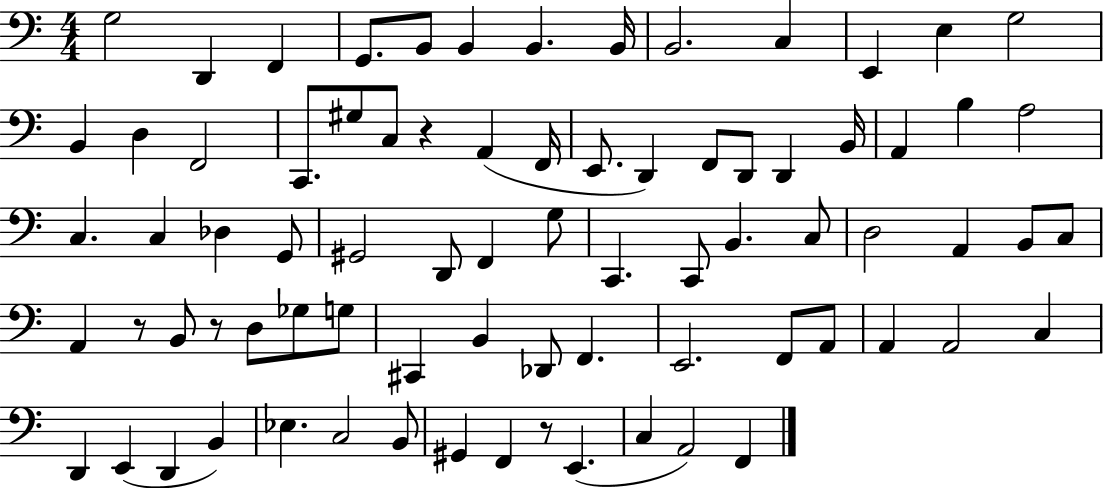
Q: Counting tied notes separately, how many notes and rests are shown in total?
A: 78